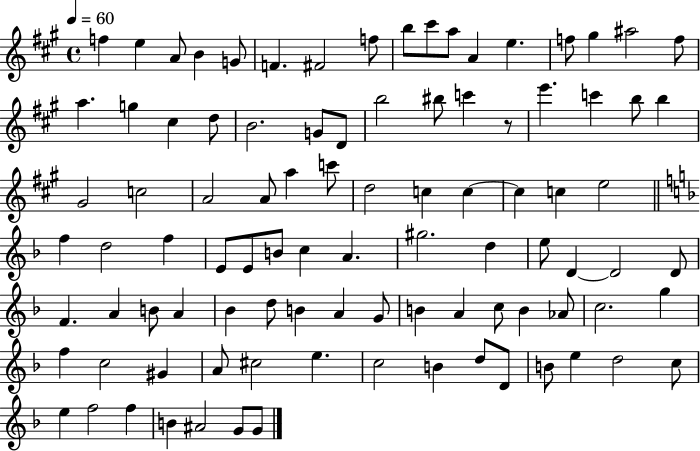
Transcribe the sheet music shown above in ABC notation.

X:1
T:
M:C
L:1/8
Q:1/4=60
K:A
=f2 e2 A B2 =G | =F3 ^F4 =f | b c' a A2 e3 | =f g2 ^a4 =f |
a3 =g2 c2 d | B6 =G D | b4 ^b =c'2 z | e'3 =c'2 b b2 |
G4 =c4 | A4 A a2 =c' | d4 =c2 =c2- | =c2 =c2 e4 ||
K:Dm
f2 d4 f2 | E E =B c2 A3 | ^g6 d2 | e D2- D4 D |
F3 A2 =B A2 | B2 d =B2 A2 G | =B2 A2 c =B2 _A | c6 g2 |
f2 c4 ^G2 | A ^c4 e3 | c4 =B2 d D | =B e2 d4 c |
e2 f4 f2 | =B2 ^A4 G G |]